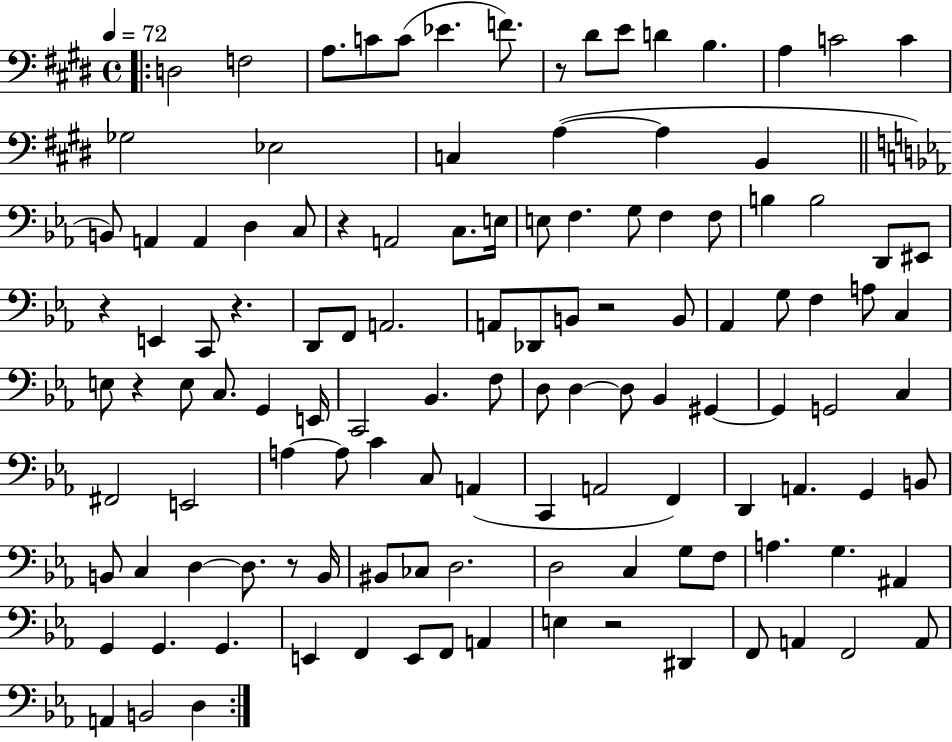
D3/h F3/h A3/e. C4/e C4/e Eb4/q. F4/e. R/e D#4/e E4/e D4/q B3/q. A3/q C4/h C4/q Gb3/h Eb3/h C3/q A3/q A3/q B2/q B2/e A2/q A2/q D3/q C3/e R/q A2/h C3/e. E3/s E3/e F3/q. G3/e F3/q F3/e B3/q B3/h D2/e E#2/e R/q E2/q C2/e R/q. D2/e F2/e A2/h. A2/e Db2/e B2/e R/h B2/e Ab2/q G3/e F3/q A3/e C3/q E3/e R/q E3/e C3/e. G2/q E2/s C2/h Bb2/q. F3/e D3/e D3/q D3/e Bb2/q G#2/q G#2/q G2/h C3/q F#2/h E2/h A3/q A3/e C4/q C3/e A2/q C2/q A2/h F2/q D2/q A2/q. G2/q B2/e B2/e C3/q D3/q D3/e. R/e B2/s B#2/e Cb3/e D3/h. D3/h C3/q G3/e F3/e A3/q. G3/q. A#2/q G2/q G2/q. G2/q. E2/q F2/q E2/e F2/e A2/q E3/q R/h D#2/q F2/e A2/q F2/h A2/e A2/q B2/h D3/q